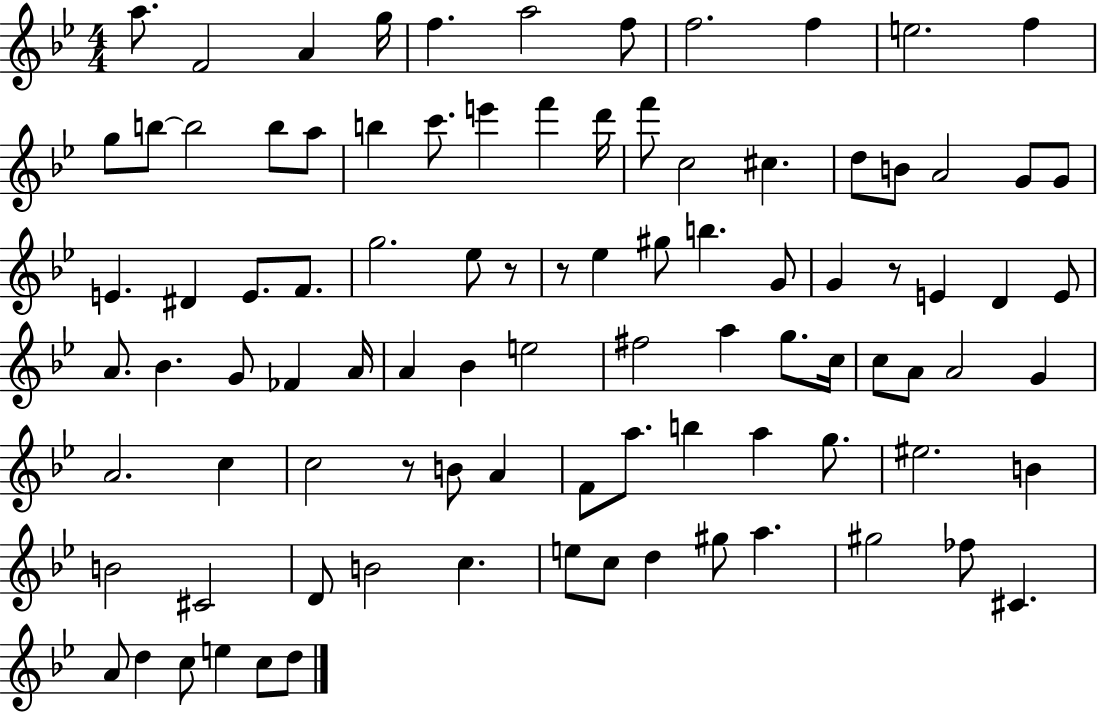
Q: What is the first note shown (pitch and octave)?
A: A5